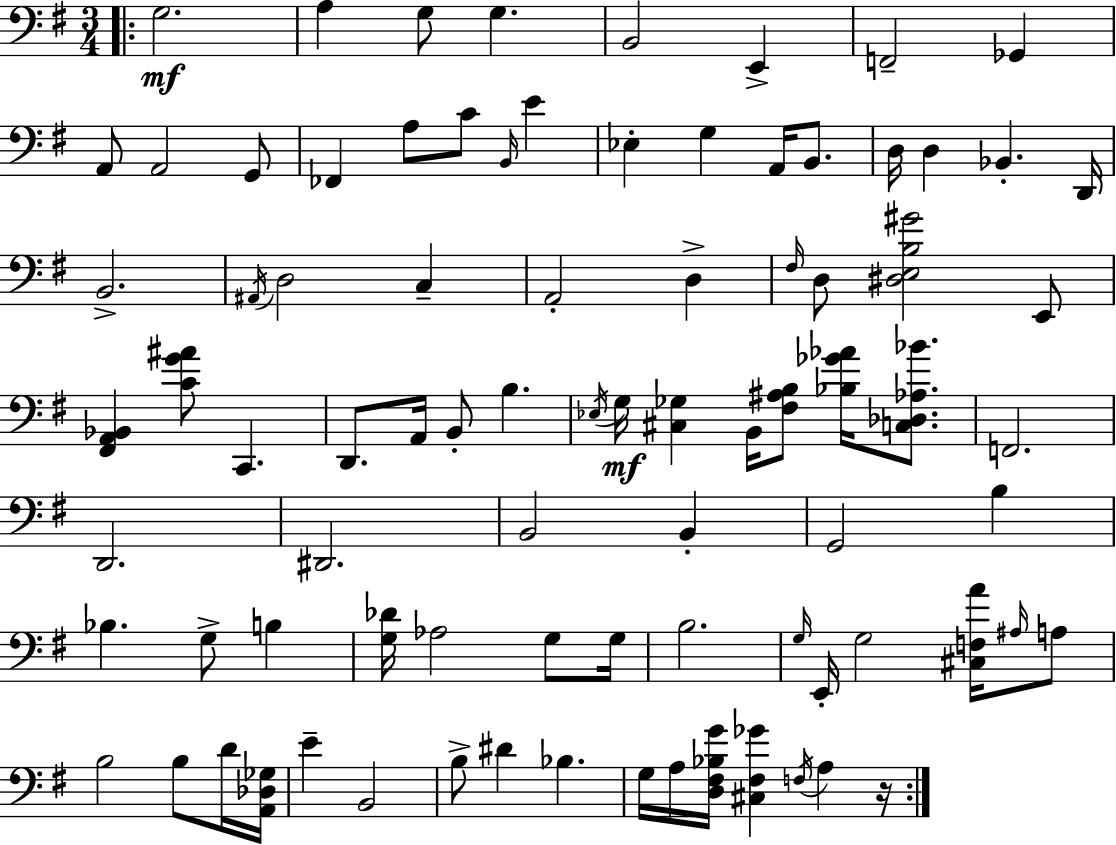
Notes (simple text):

G3/h. A3/q G3/e G3/q. B2/h E2/q F2/h Gb2/q A2/e A2/h G2/e Fb2/q A3/e C4/e {B2/s} E4/q Eb3/q G3/q A2/s B2/e. D3/s D3/q Bb2/q. D2/s B2/h. {A#2/s} D3/h C3/q A2/h D3/q {F#3/s} D3/e [D#3,E3,B3,G#4]/h E2/e [F#2,A2,Bb2]/q [C4,G4,A#4]/e C2/q. D2/e. A2/s B2/e B3/q. {Eb3/s} G3/s [C#3,Gb3]/q B2/s [F#3,A#3,B3]/e [Bb3,Gb4,Ab4]/s [C3,Db3,Ab3,Bb4]/e. F2/h. D2/h. D#2/h. B2/h B2/q G2/h B3/q Bb3/q. G3/e B3/q [G3,Db4]/s Ab3/h G3/e G3/s B3/h. {G3/s} E2/s G3/h [C#3,F3,A4]/s {A#3/s} A3/e B3/h B3/e D4/s [A2,Db3,Gb3]/s E4/q B2/h B3/e D#4/q Bb3/q. G3/s A3/s [D3,F#3,Bb3,G4]/s [C#3,F#3,Gb4]/q {F3/s} A3/q R/s